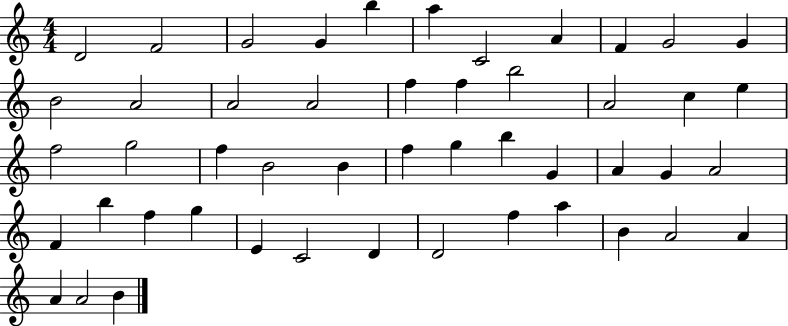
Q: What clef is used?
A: treble